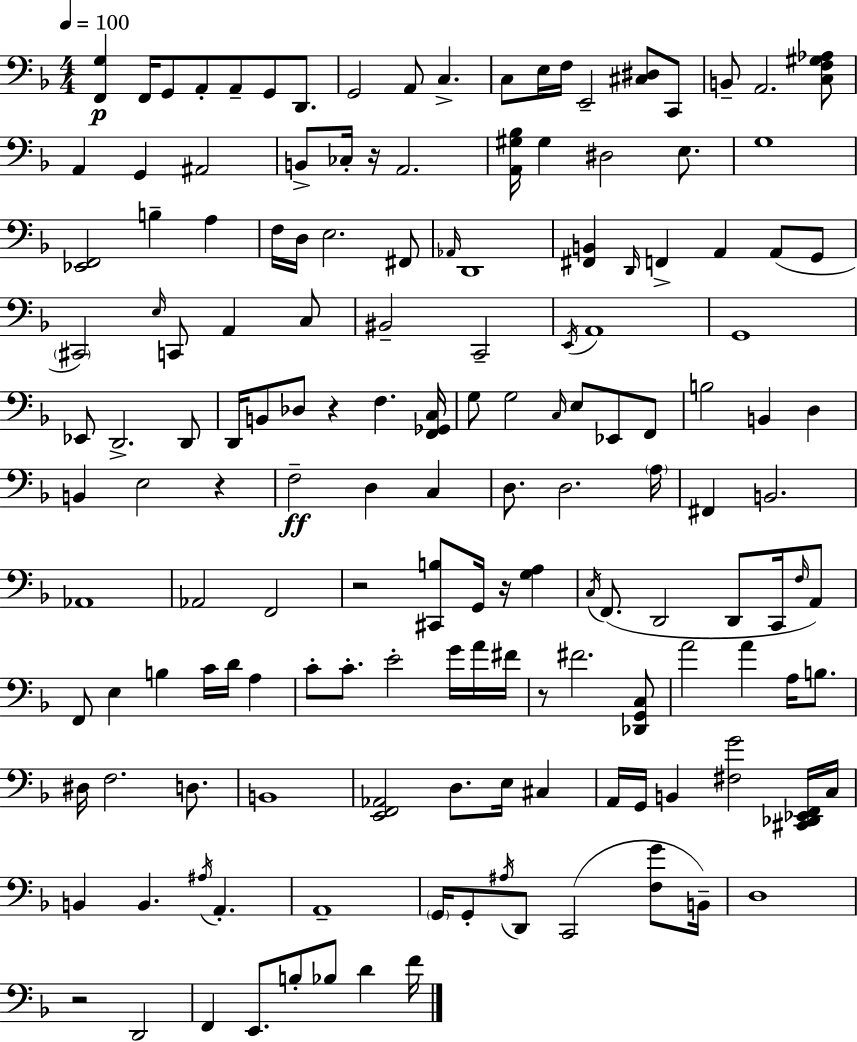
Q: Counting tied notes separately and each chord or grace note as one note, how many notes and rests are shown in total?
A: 154